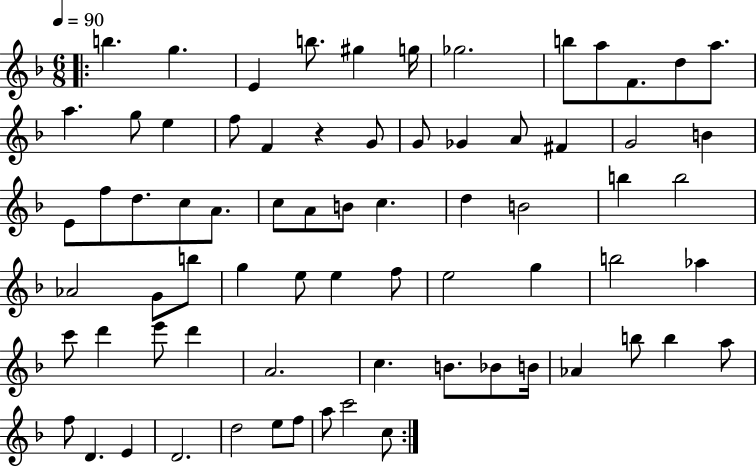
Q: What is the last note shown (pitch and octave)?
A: C5